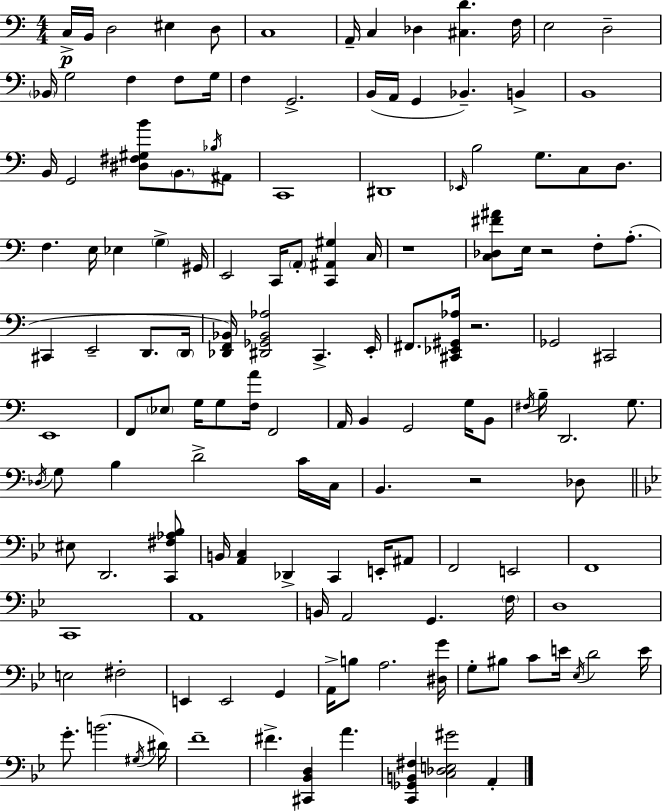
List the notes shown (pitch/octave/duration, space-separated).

C3/s B2/s D3/h E#3/q D3/e C3/w A2/s C3/q Db3/q [C#3,D4]/q. F3/s E3/h D3/h Bb2/s G3/h F3/q F3/e G3/s F3/q G2/h. B2/s A2/s G2/q Bb2/q. B2/q B2/w B2/s G2/h [D#3,F#3,G#3,B4]/e B2/e. {Bb3/s} A#2/e C2/w D#2/w {Eb2/s} B3/h G3/e. C3/e D3/e. F3/q. E3/s Eb3/q G3/q G#2/s E2/h C2/s A2/e [C2,A#2,G#3]/q C3/s R/w [C3,Db3,F#4,A#4]/e E3/s R/h F3/e A3/e. C#2/q E2/h D2/e. D2/s [Db2,F2,Bb2]/s [D#2,Gb2,Bb2,Ab3]/h C2/q. E2/s F#2/e. [C#2,Eb2,G#2,Ab3]/s R/h. Gb2/h C#2/h E2/w F2/e Eb3/e G3/s G3/e [F3,A4]/s F2/h A2/s B2/q G2/h G3/s B2/e {F#3/s} B3/s D2/h. G3/e. {Db3/s} G3/e B3/q D4/h C4/s C3/s B2/q. R/h Db3/e E#3/e D2/h. [C2,F#3,Ab3,Bb3]/e B2/s [A2,C3]/q Db2/q C2/q E2/s A#2/e F2/h E2/h F2/w C2/w A2/w B2/s A2/h G2/q. F3/s D3/w E3/h F#3/h E2/q E2/h G2/q A2/s B3/e A3/h. [D#3,G4]/s G3/e B#3/e C4/e E4/s {Eb3/s} D4/h E4/s G4/e. B4/h. {G#3/s} D#4/s F4/w F#4/q. [C#2,Bb2,D3]/q A4/q. [C2,Gb2,B2,F#3]/q [C3,Db3,E3,G#4]/h A2/q